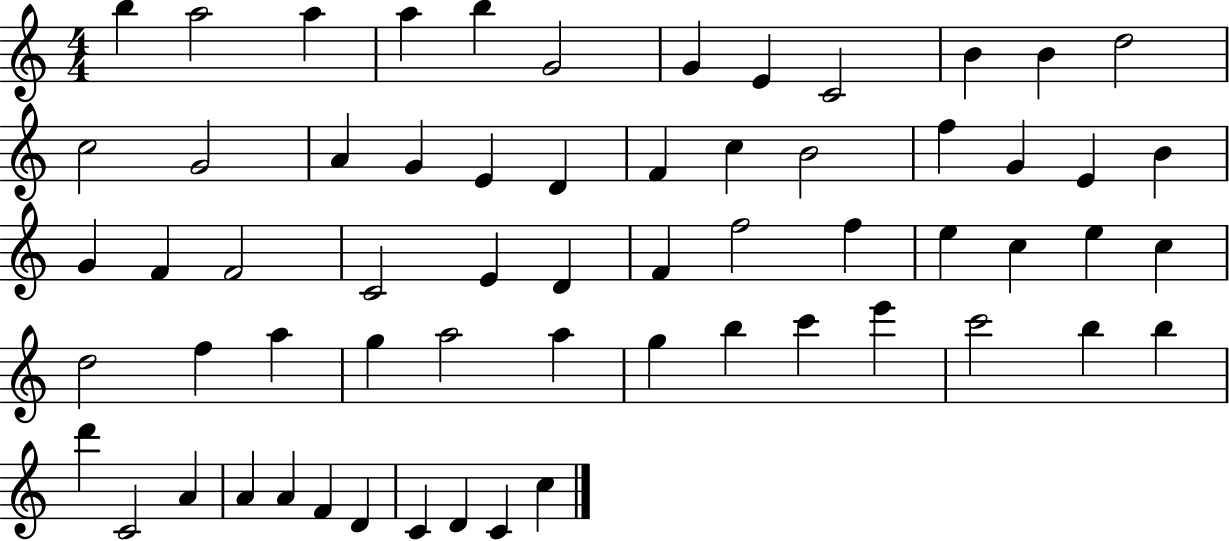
B5/q A5/h A5/q A5/q B5/q G4/h G4/q E4/q C4/h B4/q B4/q D5/h C5/h G4/h A4/q G4/q E4/q D4/q F4/q C5/q B4/h F5/q G4/q E4/q B4/q G4/q F4/q F4/h C4/h E4/q D4/q F4/q F5/h F5/q E5/q C5/q E5/q C5/q D5/h F5/q A5/q G5/q A5/h A5/q G5/q B5/q C6/q E6/q C6/h B5/q B5/q D6/q C4/h A4/q A4/q A4/q F4/q D4/q C4/q D4/q C4/q C5/q